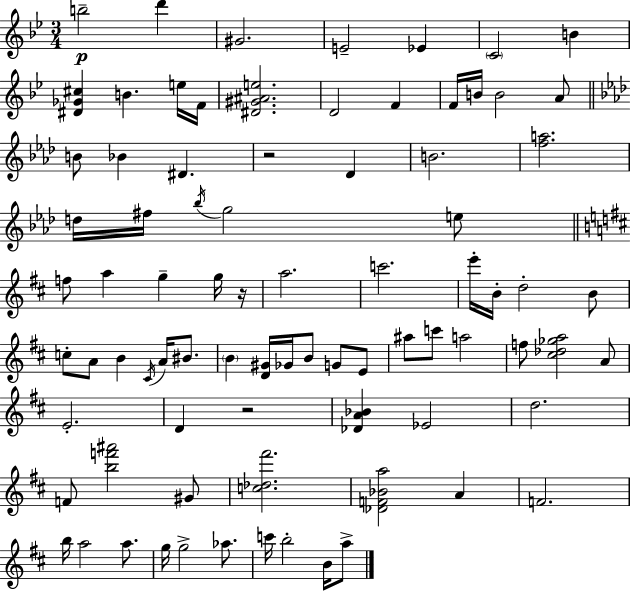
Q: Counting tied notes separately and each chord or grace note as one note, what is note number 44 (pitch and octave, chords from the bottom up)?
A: A4